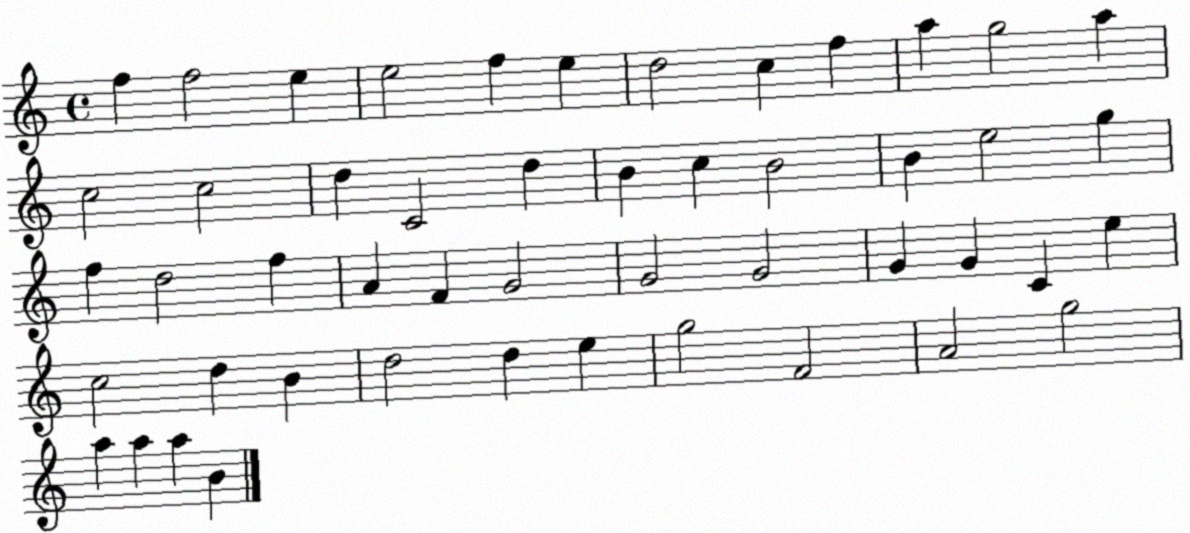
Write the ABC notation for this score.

X:1
T:
M:C
L:1/8
K:C
f2 f4 e2 | e4 f2 e2 | d4 c2 f2 | a2 g4 a2 |
c4 c4 | d2 C4 d2 | B2 c2 B4 | B2 e4 g2 |
f2 d4 f2 | A2 F2 G4 | G4 G4 | G2 G2 C2 e2 |
c4 d2 B2 | d4 d2 e2 | g4 F4 | A4 g4 |
a2 a2 a2 B2 |]